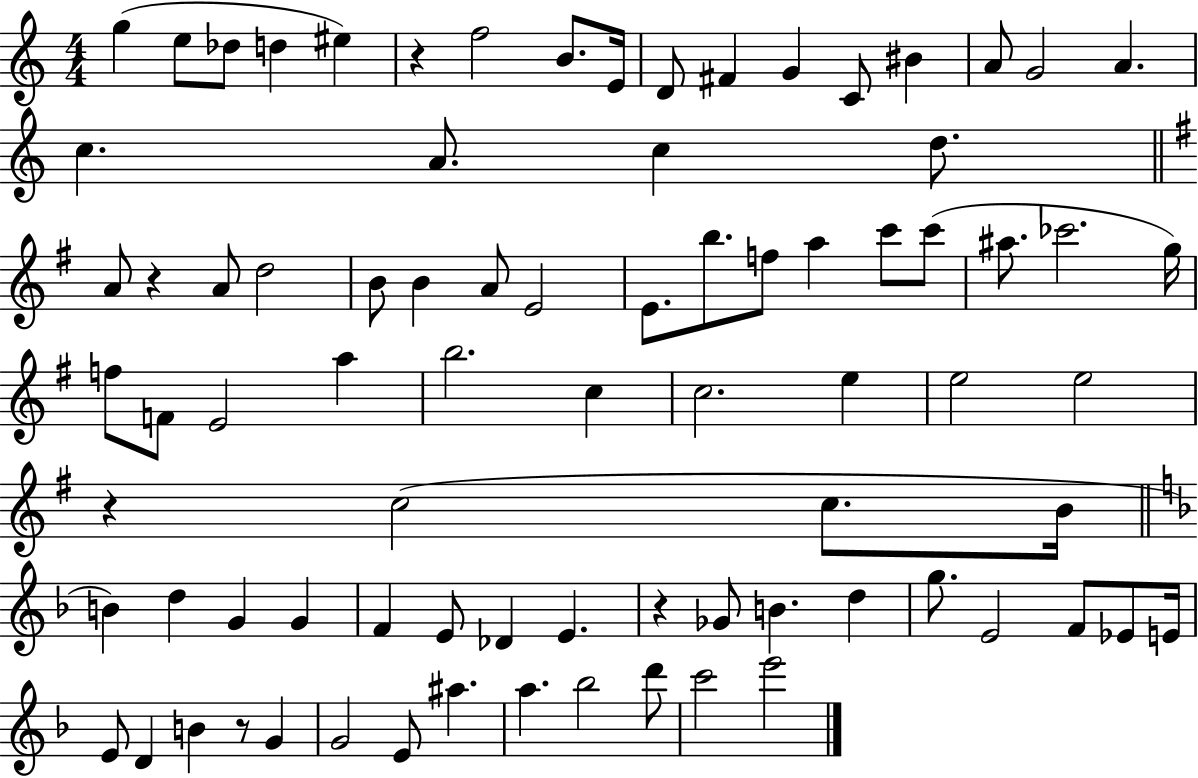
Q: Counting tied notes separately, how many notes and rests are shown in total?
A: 82